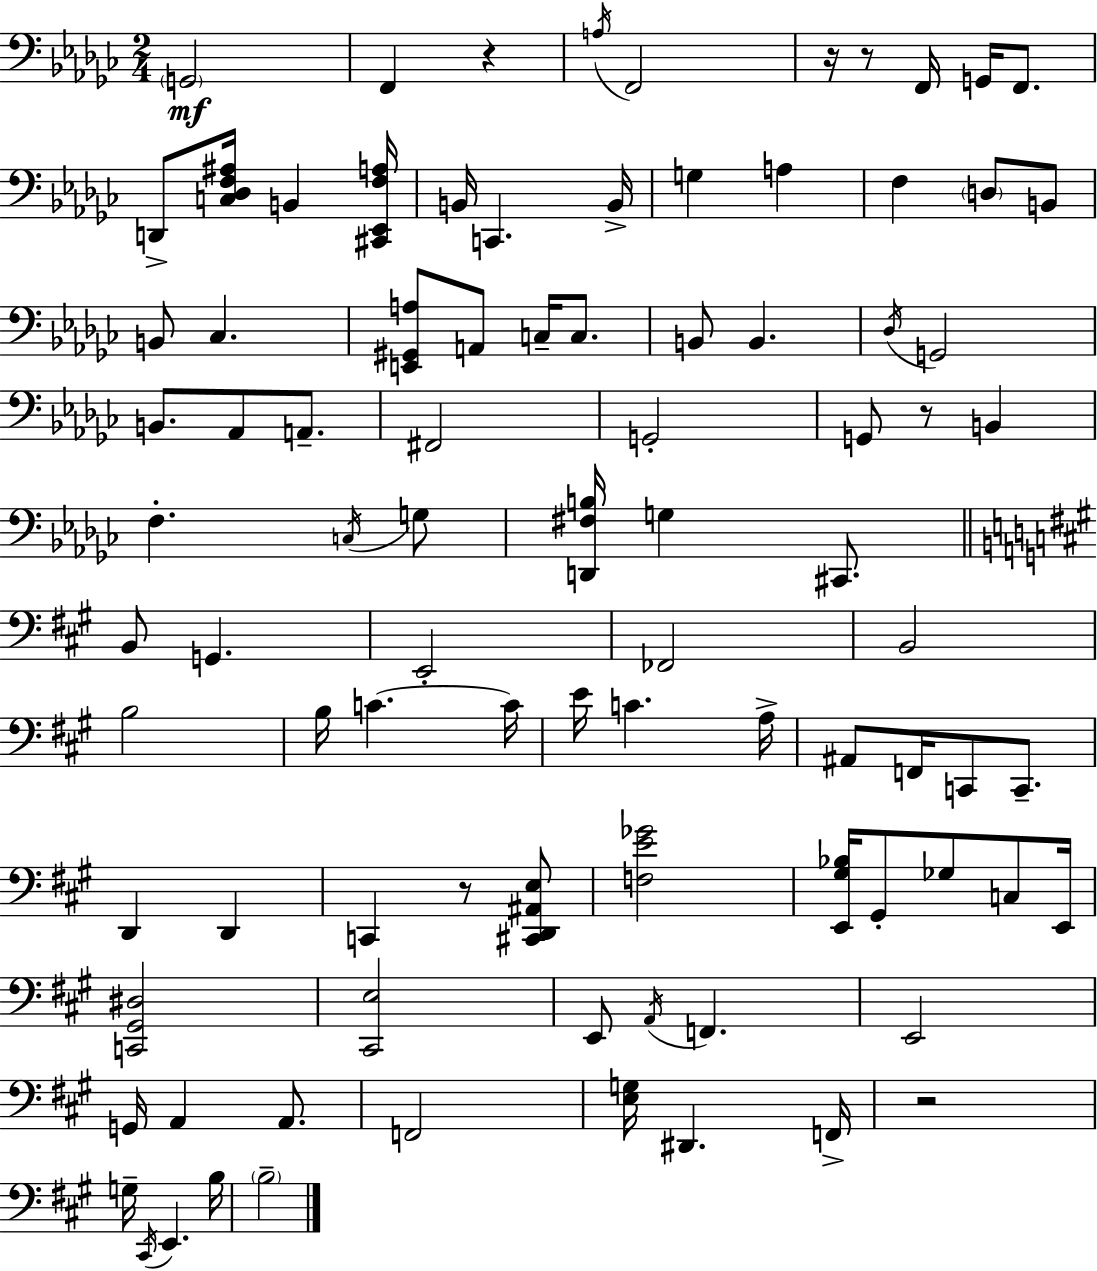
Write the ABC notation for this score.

X:1
T:
M:2/4
L:1/8
K:Ebm clef=bass
!mf!=G,,4 | F,,2 z2 | {/=A,/2} F,,4 | z/2 z F,,/2 =G,,/2 F,,3/2 |
!accent!=D,, [=C,_D,F,^A,]/2 =B,,2 [^C,,E,,F,=A,]/2 | =B,,/2 =C,,3 !accent!=B,,/2 | =G,2 =A,2 | F,2 =D, =B,, |
=B,, C,3 | [=E,,^G,,=A,] =A,, !tenuto!=C,/2 =C,3/2 | =B,, =B,,3 | {/D,/2} =G,,4 |
=B,,3/2 A,, !tenuto!=A,,3/2 | ^F,,4 | .=G,,4 | =G,, z =B,,2 |
.F,3 {/=C,/2} =G, | [=D,,^F,=B,]/2 =G,2 ^C,,3/2 ||
K:A clef=bass
B,, =G,,3 | .E,,4 | _F,,4 | B,,4 |
B,4 | B,/2 =C3- =C/2 | E/2 =C3 !accent!A,/2 | ^A,, =F,,/2 =C,, !tenuto!=C,,3/2 |
D,,2 D,,2 | =C,,2 z [^C,,D,,^A,,E,] | [=F,E_G]4 | [E,,G,_B,]/2 .G,, _G, =C, E,,/2 |
[=C,,G,,^D,]4 | [C,,E,]4 | E,, {/A,,/2} =F,,3 | E,,4 |
=G,,/2 A,,2 A,,3/2 | =F,,4 | [E,=G,]/2 ^D,,3 !accent!=F,,/2 | z4 |
!tenuto!=G,/2 {/C,,/2} E,,3 B,/2 | !tenuto!B,4 |]